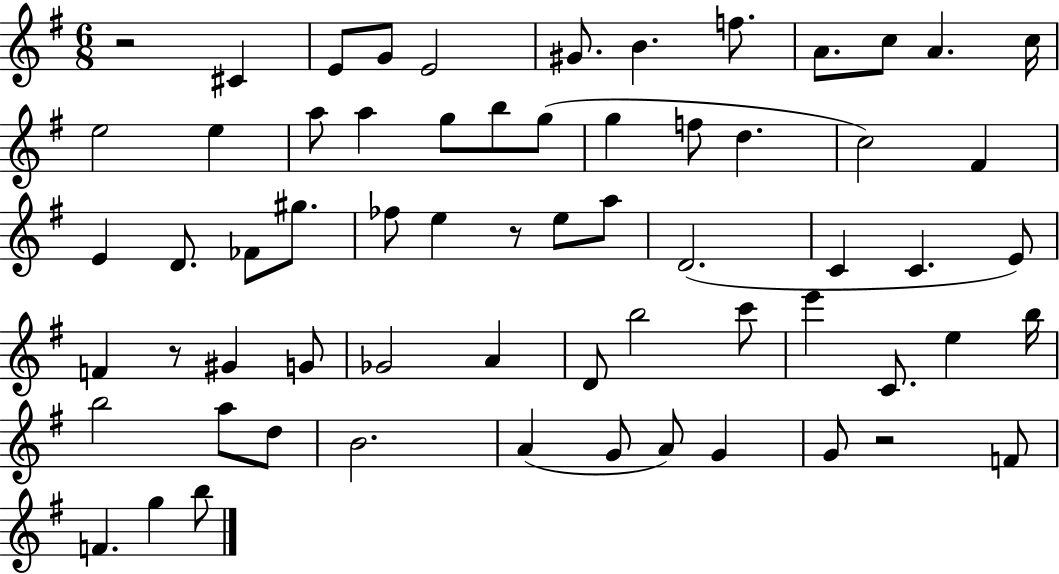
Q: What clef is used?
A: treble